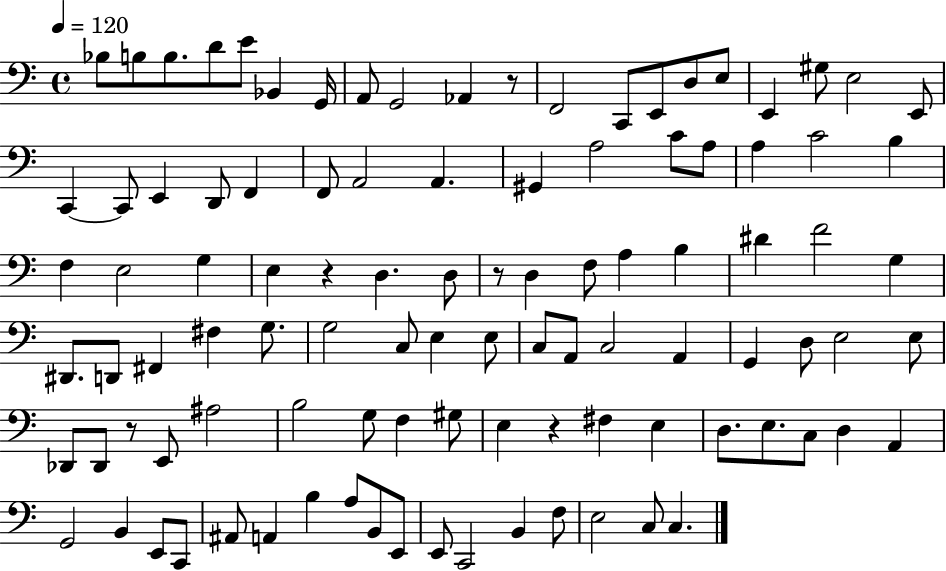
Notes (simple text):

Bb3/e B3/e B3/e. D4/e E4/e Bb2/q G2/s A2/e G2/h Ab2/q R/e F2/h C2/e E2/e D3/e E3/e E2/q G#3/e E3/h E2/e C2/q C2/e E2/q D2/e F2/q F2/e A2/h A2/q. G#2/q A3/h C4/e A3/e A3/q C4/h B3/q F3/q E3/h G3/q E3/q R/q D3/q. D3/e R/e D3/q F3/e A3/q B3/q D#4/q F4/h G3/q D#2/e. D2/e F#2/q F#3/q G3/e. G3/h C3/e E3/q E3/e C3/e A2/e C3/h A2/q G2/q D3/e E3/h E3/e Db2/e Db2/e R/e E2/e A#3/h B3/h G3/e F3/q G#3/e E3/q R/q F#3/q E3/q D3/e. E3/e. C3/e D3/q A2/q G2/h B2/q E2/e C2/e A#2/e A2/q B3/q A3/e B2/e E2/e E2/e C2/h B2/q F3/e E3/h C3/e C3/q.